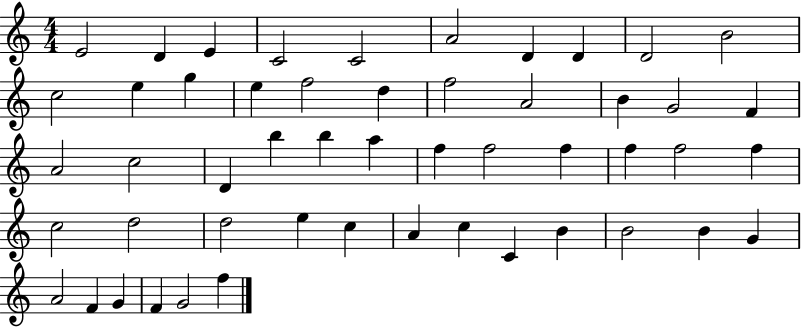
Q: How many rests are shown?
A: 0